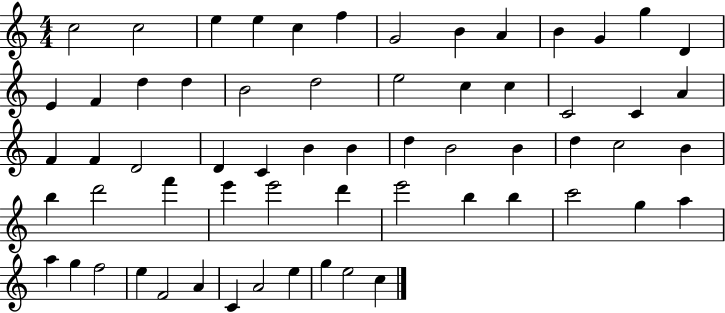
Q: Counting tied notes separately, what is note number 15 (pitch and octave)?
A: F4